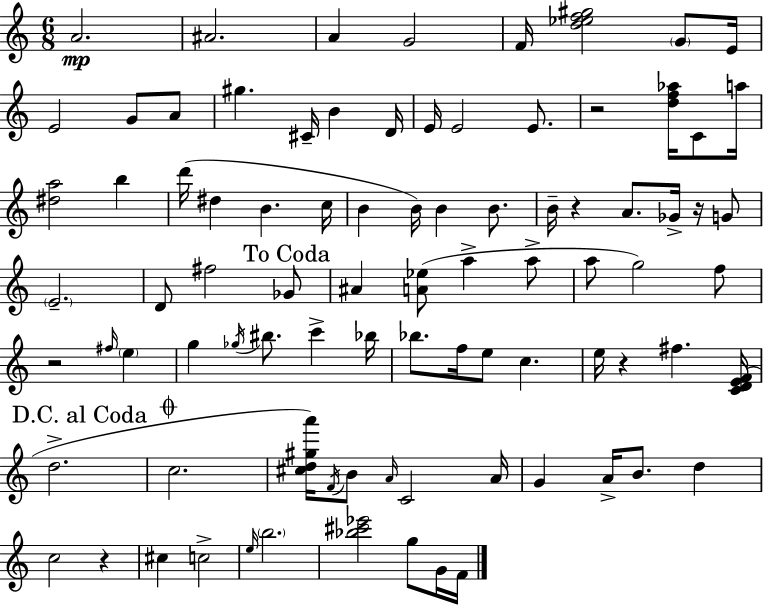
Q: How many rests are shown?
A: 6